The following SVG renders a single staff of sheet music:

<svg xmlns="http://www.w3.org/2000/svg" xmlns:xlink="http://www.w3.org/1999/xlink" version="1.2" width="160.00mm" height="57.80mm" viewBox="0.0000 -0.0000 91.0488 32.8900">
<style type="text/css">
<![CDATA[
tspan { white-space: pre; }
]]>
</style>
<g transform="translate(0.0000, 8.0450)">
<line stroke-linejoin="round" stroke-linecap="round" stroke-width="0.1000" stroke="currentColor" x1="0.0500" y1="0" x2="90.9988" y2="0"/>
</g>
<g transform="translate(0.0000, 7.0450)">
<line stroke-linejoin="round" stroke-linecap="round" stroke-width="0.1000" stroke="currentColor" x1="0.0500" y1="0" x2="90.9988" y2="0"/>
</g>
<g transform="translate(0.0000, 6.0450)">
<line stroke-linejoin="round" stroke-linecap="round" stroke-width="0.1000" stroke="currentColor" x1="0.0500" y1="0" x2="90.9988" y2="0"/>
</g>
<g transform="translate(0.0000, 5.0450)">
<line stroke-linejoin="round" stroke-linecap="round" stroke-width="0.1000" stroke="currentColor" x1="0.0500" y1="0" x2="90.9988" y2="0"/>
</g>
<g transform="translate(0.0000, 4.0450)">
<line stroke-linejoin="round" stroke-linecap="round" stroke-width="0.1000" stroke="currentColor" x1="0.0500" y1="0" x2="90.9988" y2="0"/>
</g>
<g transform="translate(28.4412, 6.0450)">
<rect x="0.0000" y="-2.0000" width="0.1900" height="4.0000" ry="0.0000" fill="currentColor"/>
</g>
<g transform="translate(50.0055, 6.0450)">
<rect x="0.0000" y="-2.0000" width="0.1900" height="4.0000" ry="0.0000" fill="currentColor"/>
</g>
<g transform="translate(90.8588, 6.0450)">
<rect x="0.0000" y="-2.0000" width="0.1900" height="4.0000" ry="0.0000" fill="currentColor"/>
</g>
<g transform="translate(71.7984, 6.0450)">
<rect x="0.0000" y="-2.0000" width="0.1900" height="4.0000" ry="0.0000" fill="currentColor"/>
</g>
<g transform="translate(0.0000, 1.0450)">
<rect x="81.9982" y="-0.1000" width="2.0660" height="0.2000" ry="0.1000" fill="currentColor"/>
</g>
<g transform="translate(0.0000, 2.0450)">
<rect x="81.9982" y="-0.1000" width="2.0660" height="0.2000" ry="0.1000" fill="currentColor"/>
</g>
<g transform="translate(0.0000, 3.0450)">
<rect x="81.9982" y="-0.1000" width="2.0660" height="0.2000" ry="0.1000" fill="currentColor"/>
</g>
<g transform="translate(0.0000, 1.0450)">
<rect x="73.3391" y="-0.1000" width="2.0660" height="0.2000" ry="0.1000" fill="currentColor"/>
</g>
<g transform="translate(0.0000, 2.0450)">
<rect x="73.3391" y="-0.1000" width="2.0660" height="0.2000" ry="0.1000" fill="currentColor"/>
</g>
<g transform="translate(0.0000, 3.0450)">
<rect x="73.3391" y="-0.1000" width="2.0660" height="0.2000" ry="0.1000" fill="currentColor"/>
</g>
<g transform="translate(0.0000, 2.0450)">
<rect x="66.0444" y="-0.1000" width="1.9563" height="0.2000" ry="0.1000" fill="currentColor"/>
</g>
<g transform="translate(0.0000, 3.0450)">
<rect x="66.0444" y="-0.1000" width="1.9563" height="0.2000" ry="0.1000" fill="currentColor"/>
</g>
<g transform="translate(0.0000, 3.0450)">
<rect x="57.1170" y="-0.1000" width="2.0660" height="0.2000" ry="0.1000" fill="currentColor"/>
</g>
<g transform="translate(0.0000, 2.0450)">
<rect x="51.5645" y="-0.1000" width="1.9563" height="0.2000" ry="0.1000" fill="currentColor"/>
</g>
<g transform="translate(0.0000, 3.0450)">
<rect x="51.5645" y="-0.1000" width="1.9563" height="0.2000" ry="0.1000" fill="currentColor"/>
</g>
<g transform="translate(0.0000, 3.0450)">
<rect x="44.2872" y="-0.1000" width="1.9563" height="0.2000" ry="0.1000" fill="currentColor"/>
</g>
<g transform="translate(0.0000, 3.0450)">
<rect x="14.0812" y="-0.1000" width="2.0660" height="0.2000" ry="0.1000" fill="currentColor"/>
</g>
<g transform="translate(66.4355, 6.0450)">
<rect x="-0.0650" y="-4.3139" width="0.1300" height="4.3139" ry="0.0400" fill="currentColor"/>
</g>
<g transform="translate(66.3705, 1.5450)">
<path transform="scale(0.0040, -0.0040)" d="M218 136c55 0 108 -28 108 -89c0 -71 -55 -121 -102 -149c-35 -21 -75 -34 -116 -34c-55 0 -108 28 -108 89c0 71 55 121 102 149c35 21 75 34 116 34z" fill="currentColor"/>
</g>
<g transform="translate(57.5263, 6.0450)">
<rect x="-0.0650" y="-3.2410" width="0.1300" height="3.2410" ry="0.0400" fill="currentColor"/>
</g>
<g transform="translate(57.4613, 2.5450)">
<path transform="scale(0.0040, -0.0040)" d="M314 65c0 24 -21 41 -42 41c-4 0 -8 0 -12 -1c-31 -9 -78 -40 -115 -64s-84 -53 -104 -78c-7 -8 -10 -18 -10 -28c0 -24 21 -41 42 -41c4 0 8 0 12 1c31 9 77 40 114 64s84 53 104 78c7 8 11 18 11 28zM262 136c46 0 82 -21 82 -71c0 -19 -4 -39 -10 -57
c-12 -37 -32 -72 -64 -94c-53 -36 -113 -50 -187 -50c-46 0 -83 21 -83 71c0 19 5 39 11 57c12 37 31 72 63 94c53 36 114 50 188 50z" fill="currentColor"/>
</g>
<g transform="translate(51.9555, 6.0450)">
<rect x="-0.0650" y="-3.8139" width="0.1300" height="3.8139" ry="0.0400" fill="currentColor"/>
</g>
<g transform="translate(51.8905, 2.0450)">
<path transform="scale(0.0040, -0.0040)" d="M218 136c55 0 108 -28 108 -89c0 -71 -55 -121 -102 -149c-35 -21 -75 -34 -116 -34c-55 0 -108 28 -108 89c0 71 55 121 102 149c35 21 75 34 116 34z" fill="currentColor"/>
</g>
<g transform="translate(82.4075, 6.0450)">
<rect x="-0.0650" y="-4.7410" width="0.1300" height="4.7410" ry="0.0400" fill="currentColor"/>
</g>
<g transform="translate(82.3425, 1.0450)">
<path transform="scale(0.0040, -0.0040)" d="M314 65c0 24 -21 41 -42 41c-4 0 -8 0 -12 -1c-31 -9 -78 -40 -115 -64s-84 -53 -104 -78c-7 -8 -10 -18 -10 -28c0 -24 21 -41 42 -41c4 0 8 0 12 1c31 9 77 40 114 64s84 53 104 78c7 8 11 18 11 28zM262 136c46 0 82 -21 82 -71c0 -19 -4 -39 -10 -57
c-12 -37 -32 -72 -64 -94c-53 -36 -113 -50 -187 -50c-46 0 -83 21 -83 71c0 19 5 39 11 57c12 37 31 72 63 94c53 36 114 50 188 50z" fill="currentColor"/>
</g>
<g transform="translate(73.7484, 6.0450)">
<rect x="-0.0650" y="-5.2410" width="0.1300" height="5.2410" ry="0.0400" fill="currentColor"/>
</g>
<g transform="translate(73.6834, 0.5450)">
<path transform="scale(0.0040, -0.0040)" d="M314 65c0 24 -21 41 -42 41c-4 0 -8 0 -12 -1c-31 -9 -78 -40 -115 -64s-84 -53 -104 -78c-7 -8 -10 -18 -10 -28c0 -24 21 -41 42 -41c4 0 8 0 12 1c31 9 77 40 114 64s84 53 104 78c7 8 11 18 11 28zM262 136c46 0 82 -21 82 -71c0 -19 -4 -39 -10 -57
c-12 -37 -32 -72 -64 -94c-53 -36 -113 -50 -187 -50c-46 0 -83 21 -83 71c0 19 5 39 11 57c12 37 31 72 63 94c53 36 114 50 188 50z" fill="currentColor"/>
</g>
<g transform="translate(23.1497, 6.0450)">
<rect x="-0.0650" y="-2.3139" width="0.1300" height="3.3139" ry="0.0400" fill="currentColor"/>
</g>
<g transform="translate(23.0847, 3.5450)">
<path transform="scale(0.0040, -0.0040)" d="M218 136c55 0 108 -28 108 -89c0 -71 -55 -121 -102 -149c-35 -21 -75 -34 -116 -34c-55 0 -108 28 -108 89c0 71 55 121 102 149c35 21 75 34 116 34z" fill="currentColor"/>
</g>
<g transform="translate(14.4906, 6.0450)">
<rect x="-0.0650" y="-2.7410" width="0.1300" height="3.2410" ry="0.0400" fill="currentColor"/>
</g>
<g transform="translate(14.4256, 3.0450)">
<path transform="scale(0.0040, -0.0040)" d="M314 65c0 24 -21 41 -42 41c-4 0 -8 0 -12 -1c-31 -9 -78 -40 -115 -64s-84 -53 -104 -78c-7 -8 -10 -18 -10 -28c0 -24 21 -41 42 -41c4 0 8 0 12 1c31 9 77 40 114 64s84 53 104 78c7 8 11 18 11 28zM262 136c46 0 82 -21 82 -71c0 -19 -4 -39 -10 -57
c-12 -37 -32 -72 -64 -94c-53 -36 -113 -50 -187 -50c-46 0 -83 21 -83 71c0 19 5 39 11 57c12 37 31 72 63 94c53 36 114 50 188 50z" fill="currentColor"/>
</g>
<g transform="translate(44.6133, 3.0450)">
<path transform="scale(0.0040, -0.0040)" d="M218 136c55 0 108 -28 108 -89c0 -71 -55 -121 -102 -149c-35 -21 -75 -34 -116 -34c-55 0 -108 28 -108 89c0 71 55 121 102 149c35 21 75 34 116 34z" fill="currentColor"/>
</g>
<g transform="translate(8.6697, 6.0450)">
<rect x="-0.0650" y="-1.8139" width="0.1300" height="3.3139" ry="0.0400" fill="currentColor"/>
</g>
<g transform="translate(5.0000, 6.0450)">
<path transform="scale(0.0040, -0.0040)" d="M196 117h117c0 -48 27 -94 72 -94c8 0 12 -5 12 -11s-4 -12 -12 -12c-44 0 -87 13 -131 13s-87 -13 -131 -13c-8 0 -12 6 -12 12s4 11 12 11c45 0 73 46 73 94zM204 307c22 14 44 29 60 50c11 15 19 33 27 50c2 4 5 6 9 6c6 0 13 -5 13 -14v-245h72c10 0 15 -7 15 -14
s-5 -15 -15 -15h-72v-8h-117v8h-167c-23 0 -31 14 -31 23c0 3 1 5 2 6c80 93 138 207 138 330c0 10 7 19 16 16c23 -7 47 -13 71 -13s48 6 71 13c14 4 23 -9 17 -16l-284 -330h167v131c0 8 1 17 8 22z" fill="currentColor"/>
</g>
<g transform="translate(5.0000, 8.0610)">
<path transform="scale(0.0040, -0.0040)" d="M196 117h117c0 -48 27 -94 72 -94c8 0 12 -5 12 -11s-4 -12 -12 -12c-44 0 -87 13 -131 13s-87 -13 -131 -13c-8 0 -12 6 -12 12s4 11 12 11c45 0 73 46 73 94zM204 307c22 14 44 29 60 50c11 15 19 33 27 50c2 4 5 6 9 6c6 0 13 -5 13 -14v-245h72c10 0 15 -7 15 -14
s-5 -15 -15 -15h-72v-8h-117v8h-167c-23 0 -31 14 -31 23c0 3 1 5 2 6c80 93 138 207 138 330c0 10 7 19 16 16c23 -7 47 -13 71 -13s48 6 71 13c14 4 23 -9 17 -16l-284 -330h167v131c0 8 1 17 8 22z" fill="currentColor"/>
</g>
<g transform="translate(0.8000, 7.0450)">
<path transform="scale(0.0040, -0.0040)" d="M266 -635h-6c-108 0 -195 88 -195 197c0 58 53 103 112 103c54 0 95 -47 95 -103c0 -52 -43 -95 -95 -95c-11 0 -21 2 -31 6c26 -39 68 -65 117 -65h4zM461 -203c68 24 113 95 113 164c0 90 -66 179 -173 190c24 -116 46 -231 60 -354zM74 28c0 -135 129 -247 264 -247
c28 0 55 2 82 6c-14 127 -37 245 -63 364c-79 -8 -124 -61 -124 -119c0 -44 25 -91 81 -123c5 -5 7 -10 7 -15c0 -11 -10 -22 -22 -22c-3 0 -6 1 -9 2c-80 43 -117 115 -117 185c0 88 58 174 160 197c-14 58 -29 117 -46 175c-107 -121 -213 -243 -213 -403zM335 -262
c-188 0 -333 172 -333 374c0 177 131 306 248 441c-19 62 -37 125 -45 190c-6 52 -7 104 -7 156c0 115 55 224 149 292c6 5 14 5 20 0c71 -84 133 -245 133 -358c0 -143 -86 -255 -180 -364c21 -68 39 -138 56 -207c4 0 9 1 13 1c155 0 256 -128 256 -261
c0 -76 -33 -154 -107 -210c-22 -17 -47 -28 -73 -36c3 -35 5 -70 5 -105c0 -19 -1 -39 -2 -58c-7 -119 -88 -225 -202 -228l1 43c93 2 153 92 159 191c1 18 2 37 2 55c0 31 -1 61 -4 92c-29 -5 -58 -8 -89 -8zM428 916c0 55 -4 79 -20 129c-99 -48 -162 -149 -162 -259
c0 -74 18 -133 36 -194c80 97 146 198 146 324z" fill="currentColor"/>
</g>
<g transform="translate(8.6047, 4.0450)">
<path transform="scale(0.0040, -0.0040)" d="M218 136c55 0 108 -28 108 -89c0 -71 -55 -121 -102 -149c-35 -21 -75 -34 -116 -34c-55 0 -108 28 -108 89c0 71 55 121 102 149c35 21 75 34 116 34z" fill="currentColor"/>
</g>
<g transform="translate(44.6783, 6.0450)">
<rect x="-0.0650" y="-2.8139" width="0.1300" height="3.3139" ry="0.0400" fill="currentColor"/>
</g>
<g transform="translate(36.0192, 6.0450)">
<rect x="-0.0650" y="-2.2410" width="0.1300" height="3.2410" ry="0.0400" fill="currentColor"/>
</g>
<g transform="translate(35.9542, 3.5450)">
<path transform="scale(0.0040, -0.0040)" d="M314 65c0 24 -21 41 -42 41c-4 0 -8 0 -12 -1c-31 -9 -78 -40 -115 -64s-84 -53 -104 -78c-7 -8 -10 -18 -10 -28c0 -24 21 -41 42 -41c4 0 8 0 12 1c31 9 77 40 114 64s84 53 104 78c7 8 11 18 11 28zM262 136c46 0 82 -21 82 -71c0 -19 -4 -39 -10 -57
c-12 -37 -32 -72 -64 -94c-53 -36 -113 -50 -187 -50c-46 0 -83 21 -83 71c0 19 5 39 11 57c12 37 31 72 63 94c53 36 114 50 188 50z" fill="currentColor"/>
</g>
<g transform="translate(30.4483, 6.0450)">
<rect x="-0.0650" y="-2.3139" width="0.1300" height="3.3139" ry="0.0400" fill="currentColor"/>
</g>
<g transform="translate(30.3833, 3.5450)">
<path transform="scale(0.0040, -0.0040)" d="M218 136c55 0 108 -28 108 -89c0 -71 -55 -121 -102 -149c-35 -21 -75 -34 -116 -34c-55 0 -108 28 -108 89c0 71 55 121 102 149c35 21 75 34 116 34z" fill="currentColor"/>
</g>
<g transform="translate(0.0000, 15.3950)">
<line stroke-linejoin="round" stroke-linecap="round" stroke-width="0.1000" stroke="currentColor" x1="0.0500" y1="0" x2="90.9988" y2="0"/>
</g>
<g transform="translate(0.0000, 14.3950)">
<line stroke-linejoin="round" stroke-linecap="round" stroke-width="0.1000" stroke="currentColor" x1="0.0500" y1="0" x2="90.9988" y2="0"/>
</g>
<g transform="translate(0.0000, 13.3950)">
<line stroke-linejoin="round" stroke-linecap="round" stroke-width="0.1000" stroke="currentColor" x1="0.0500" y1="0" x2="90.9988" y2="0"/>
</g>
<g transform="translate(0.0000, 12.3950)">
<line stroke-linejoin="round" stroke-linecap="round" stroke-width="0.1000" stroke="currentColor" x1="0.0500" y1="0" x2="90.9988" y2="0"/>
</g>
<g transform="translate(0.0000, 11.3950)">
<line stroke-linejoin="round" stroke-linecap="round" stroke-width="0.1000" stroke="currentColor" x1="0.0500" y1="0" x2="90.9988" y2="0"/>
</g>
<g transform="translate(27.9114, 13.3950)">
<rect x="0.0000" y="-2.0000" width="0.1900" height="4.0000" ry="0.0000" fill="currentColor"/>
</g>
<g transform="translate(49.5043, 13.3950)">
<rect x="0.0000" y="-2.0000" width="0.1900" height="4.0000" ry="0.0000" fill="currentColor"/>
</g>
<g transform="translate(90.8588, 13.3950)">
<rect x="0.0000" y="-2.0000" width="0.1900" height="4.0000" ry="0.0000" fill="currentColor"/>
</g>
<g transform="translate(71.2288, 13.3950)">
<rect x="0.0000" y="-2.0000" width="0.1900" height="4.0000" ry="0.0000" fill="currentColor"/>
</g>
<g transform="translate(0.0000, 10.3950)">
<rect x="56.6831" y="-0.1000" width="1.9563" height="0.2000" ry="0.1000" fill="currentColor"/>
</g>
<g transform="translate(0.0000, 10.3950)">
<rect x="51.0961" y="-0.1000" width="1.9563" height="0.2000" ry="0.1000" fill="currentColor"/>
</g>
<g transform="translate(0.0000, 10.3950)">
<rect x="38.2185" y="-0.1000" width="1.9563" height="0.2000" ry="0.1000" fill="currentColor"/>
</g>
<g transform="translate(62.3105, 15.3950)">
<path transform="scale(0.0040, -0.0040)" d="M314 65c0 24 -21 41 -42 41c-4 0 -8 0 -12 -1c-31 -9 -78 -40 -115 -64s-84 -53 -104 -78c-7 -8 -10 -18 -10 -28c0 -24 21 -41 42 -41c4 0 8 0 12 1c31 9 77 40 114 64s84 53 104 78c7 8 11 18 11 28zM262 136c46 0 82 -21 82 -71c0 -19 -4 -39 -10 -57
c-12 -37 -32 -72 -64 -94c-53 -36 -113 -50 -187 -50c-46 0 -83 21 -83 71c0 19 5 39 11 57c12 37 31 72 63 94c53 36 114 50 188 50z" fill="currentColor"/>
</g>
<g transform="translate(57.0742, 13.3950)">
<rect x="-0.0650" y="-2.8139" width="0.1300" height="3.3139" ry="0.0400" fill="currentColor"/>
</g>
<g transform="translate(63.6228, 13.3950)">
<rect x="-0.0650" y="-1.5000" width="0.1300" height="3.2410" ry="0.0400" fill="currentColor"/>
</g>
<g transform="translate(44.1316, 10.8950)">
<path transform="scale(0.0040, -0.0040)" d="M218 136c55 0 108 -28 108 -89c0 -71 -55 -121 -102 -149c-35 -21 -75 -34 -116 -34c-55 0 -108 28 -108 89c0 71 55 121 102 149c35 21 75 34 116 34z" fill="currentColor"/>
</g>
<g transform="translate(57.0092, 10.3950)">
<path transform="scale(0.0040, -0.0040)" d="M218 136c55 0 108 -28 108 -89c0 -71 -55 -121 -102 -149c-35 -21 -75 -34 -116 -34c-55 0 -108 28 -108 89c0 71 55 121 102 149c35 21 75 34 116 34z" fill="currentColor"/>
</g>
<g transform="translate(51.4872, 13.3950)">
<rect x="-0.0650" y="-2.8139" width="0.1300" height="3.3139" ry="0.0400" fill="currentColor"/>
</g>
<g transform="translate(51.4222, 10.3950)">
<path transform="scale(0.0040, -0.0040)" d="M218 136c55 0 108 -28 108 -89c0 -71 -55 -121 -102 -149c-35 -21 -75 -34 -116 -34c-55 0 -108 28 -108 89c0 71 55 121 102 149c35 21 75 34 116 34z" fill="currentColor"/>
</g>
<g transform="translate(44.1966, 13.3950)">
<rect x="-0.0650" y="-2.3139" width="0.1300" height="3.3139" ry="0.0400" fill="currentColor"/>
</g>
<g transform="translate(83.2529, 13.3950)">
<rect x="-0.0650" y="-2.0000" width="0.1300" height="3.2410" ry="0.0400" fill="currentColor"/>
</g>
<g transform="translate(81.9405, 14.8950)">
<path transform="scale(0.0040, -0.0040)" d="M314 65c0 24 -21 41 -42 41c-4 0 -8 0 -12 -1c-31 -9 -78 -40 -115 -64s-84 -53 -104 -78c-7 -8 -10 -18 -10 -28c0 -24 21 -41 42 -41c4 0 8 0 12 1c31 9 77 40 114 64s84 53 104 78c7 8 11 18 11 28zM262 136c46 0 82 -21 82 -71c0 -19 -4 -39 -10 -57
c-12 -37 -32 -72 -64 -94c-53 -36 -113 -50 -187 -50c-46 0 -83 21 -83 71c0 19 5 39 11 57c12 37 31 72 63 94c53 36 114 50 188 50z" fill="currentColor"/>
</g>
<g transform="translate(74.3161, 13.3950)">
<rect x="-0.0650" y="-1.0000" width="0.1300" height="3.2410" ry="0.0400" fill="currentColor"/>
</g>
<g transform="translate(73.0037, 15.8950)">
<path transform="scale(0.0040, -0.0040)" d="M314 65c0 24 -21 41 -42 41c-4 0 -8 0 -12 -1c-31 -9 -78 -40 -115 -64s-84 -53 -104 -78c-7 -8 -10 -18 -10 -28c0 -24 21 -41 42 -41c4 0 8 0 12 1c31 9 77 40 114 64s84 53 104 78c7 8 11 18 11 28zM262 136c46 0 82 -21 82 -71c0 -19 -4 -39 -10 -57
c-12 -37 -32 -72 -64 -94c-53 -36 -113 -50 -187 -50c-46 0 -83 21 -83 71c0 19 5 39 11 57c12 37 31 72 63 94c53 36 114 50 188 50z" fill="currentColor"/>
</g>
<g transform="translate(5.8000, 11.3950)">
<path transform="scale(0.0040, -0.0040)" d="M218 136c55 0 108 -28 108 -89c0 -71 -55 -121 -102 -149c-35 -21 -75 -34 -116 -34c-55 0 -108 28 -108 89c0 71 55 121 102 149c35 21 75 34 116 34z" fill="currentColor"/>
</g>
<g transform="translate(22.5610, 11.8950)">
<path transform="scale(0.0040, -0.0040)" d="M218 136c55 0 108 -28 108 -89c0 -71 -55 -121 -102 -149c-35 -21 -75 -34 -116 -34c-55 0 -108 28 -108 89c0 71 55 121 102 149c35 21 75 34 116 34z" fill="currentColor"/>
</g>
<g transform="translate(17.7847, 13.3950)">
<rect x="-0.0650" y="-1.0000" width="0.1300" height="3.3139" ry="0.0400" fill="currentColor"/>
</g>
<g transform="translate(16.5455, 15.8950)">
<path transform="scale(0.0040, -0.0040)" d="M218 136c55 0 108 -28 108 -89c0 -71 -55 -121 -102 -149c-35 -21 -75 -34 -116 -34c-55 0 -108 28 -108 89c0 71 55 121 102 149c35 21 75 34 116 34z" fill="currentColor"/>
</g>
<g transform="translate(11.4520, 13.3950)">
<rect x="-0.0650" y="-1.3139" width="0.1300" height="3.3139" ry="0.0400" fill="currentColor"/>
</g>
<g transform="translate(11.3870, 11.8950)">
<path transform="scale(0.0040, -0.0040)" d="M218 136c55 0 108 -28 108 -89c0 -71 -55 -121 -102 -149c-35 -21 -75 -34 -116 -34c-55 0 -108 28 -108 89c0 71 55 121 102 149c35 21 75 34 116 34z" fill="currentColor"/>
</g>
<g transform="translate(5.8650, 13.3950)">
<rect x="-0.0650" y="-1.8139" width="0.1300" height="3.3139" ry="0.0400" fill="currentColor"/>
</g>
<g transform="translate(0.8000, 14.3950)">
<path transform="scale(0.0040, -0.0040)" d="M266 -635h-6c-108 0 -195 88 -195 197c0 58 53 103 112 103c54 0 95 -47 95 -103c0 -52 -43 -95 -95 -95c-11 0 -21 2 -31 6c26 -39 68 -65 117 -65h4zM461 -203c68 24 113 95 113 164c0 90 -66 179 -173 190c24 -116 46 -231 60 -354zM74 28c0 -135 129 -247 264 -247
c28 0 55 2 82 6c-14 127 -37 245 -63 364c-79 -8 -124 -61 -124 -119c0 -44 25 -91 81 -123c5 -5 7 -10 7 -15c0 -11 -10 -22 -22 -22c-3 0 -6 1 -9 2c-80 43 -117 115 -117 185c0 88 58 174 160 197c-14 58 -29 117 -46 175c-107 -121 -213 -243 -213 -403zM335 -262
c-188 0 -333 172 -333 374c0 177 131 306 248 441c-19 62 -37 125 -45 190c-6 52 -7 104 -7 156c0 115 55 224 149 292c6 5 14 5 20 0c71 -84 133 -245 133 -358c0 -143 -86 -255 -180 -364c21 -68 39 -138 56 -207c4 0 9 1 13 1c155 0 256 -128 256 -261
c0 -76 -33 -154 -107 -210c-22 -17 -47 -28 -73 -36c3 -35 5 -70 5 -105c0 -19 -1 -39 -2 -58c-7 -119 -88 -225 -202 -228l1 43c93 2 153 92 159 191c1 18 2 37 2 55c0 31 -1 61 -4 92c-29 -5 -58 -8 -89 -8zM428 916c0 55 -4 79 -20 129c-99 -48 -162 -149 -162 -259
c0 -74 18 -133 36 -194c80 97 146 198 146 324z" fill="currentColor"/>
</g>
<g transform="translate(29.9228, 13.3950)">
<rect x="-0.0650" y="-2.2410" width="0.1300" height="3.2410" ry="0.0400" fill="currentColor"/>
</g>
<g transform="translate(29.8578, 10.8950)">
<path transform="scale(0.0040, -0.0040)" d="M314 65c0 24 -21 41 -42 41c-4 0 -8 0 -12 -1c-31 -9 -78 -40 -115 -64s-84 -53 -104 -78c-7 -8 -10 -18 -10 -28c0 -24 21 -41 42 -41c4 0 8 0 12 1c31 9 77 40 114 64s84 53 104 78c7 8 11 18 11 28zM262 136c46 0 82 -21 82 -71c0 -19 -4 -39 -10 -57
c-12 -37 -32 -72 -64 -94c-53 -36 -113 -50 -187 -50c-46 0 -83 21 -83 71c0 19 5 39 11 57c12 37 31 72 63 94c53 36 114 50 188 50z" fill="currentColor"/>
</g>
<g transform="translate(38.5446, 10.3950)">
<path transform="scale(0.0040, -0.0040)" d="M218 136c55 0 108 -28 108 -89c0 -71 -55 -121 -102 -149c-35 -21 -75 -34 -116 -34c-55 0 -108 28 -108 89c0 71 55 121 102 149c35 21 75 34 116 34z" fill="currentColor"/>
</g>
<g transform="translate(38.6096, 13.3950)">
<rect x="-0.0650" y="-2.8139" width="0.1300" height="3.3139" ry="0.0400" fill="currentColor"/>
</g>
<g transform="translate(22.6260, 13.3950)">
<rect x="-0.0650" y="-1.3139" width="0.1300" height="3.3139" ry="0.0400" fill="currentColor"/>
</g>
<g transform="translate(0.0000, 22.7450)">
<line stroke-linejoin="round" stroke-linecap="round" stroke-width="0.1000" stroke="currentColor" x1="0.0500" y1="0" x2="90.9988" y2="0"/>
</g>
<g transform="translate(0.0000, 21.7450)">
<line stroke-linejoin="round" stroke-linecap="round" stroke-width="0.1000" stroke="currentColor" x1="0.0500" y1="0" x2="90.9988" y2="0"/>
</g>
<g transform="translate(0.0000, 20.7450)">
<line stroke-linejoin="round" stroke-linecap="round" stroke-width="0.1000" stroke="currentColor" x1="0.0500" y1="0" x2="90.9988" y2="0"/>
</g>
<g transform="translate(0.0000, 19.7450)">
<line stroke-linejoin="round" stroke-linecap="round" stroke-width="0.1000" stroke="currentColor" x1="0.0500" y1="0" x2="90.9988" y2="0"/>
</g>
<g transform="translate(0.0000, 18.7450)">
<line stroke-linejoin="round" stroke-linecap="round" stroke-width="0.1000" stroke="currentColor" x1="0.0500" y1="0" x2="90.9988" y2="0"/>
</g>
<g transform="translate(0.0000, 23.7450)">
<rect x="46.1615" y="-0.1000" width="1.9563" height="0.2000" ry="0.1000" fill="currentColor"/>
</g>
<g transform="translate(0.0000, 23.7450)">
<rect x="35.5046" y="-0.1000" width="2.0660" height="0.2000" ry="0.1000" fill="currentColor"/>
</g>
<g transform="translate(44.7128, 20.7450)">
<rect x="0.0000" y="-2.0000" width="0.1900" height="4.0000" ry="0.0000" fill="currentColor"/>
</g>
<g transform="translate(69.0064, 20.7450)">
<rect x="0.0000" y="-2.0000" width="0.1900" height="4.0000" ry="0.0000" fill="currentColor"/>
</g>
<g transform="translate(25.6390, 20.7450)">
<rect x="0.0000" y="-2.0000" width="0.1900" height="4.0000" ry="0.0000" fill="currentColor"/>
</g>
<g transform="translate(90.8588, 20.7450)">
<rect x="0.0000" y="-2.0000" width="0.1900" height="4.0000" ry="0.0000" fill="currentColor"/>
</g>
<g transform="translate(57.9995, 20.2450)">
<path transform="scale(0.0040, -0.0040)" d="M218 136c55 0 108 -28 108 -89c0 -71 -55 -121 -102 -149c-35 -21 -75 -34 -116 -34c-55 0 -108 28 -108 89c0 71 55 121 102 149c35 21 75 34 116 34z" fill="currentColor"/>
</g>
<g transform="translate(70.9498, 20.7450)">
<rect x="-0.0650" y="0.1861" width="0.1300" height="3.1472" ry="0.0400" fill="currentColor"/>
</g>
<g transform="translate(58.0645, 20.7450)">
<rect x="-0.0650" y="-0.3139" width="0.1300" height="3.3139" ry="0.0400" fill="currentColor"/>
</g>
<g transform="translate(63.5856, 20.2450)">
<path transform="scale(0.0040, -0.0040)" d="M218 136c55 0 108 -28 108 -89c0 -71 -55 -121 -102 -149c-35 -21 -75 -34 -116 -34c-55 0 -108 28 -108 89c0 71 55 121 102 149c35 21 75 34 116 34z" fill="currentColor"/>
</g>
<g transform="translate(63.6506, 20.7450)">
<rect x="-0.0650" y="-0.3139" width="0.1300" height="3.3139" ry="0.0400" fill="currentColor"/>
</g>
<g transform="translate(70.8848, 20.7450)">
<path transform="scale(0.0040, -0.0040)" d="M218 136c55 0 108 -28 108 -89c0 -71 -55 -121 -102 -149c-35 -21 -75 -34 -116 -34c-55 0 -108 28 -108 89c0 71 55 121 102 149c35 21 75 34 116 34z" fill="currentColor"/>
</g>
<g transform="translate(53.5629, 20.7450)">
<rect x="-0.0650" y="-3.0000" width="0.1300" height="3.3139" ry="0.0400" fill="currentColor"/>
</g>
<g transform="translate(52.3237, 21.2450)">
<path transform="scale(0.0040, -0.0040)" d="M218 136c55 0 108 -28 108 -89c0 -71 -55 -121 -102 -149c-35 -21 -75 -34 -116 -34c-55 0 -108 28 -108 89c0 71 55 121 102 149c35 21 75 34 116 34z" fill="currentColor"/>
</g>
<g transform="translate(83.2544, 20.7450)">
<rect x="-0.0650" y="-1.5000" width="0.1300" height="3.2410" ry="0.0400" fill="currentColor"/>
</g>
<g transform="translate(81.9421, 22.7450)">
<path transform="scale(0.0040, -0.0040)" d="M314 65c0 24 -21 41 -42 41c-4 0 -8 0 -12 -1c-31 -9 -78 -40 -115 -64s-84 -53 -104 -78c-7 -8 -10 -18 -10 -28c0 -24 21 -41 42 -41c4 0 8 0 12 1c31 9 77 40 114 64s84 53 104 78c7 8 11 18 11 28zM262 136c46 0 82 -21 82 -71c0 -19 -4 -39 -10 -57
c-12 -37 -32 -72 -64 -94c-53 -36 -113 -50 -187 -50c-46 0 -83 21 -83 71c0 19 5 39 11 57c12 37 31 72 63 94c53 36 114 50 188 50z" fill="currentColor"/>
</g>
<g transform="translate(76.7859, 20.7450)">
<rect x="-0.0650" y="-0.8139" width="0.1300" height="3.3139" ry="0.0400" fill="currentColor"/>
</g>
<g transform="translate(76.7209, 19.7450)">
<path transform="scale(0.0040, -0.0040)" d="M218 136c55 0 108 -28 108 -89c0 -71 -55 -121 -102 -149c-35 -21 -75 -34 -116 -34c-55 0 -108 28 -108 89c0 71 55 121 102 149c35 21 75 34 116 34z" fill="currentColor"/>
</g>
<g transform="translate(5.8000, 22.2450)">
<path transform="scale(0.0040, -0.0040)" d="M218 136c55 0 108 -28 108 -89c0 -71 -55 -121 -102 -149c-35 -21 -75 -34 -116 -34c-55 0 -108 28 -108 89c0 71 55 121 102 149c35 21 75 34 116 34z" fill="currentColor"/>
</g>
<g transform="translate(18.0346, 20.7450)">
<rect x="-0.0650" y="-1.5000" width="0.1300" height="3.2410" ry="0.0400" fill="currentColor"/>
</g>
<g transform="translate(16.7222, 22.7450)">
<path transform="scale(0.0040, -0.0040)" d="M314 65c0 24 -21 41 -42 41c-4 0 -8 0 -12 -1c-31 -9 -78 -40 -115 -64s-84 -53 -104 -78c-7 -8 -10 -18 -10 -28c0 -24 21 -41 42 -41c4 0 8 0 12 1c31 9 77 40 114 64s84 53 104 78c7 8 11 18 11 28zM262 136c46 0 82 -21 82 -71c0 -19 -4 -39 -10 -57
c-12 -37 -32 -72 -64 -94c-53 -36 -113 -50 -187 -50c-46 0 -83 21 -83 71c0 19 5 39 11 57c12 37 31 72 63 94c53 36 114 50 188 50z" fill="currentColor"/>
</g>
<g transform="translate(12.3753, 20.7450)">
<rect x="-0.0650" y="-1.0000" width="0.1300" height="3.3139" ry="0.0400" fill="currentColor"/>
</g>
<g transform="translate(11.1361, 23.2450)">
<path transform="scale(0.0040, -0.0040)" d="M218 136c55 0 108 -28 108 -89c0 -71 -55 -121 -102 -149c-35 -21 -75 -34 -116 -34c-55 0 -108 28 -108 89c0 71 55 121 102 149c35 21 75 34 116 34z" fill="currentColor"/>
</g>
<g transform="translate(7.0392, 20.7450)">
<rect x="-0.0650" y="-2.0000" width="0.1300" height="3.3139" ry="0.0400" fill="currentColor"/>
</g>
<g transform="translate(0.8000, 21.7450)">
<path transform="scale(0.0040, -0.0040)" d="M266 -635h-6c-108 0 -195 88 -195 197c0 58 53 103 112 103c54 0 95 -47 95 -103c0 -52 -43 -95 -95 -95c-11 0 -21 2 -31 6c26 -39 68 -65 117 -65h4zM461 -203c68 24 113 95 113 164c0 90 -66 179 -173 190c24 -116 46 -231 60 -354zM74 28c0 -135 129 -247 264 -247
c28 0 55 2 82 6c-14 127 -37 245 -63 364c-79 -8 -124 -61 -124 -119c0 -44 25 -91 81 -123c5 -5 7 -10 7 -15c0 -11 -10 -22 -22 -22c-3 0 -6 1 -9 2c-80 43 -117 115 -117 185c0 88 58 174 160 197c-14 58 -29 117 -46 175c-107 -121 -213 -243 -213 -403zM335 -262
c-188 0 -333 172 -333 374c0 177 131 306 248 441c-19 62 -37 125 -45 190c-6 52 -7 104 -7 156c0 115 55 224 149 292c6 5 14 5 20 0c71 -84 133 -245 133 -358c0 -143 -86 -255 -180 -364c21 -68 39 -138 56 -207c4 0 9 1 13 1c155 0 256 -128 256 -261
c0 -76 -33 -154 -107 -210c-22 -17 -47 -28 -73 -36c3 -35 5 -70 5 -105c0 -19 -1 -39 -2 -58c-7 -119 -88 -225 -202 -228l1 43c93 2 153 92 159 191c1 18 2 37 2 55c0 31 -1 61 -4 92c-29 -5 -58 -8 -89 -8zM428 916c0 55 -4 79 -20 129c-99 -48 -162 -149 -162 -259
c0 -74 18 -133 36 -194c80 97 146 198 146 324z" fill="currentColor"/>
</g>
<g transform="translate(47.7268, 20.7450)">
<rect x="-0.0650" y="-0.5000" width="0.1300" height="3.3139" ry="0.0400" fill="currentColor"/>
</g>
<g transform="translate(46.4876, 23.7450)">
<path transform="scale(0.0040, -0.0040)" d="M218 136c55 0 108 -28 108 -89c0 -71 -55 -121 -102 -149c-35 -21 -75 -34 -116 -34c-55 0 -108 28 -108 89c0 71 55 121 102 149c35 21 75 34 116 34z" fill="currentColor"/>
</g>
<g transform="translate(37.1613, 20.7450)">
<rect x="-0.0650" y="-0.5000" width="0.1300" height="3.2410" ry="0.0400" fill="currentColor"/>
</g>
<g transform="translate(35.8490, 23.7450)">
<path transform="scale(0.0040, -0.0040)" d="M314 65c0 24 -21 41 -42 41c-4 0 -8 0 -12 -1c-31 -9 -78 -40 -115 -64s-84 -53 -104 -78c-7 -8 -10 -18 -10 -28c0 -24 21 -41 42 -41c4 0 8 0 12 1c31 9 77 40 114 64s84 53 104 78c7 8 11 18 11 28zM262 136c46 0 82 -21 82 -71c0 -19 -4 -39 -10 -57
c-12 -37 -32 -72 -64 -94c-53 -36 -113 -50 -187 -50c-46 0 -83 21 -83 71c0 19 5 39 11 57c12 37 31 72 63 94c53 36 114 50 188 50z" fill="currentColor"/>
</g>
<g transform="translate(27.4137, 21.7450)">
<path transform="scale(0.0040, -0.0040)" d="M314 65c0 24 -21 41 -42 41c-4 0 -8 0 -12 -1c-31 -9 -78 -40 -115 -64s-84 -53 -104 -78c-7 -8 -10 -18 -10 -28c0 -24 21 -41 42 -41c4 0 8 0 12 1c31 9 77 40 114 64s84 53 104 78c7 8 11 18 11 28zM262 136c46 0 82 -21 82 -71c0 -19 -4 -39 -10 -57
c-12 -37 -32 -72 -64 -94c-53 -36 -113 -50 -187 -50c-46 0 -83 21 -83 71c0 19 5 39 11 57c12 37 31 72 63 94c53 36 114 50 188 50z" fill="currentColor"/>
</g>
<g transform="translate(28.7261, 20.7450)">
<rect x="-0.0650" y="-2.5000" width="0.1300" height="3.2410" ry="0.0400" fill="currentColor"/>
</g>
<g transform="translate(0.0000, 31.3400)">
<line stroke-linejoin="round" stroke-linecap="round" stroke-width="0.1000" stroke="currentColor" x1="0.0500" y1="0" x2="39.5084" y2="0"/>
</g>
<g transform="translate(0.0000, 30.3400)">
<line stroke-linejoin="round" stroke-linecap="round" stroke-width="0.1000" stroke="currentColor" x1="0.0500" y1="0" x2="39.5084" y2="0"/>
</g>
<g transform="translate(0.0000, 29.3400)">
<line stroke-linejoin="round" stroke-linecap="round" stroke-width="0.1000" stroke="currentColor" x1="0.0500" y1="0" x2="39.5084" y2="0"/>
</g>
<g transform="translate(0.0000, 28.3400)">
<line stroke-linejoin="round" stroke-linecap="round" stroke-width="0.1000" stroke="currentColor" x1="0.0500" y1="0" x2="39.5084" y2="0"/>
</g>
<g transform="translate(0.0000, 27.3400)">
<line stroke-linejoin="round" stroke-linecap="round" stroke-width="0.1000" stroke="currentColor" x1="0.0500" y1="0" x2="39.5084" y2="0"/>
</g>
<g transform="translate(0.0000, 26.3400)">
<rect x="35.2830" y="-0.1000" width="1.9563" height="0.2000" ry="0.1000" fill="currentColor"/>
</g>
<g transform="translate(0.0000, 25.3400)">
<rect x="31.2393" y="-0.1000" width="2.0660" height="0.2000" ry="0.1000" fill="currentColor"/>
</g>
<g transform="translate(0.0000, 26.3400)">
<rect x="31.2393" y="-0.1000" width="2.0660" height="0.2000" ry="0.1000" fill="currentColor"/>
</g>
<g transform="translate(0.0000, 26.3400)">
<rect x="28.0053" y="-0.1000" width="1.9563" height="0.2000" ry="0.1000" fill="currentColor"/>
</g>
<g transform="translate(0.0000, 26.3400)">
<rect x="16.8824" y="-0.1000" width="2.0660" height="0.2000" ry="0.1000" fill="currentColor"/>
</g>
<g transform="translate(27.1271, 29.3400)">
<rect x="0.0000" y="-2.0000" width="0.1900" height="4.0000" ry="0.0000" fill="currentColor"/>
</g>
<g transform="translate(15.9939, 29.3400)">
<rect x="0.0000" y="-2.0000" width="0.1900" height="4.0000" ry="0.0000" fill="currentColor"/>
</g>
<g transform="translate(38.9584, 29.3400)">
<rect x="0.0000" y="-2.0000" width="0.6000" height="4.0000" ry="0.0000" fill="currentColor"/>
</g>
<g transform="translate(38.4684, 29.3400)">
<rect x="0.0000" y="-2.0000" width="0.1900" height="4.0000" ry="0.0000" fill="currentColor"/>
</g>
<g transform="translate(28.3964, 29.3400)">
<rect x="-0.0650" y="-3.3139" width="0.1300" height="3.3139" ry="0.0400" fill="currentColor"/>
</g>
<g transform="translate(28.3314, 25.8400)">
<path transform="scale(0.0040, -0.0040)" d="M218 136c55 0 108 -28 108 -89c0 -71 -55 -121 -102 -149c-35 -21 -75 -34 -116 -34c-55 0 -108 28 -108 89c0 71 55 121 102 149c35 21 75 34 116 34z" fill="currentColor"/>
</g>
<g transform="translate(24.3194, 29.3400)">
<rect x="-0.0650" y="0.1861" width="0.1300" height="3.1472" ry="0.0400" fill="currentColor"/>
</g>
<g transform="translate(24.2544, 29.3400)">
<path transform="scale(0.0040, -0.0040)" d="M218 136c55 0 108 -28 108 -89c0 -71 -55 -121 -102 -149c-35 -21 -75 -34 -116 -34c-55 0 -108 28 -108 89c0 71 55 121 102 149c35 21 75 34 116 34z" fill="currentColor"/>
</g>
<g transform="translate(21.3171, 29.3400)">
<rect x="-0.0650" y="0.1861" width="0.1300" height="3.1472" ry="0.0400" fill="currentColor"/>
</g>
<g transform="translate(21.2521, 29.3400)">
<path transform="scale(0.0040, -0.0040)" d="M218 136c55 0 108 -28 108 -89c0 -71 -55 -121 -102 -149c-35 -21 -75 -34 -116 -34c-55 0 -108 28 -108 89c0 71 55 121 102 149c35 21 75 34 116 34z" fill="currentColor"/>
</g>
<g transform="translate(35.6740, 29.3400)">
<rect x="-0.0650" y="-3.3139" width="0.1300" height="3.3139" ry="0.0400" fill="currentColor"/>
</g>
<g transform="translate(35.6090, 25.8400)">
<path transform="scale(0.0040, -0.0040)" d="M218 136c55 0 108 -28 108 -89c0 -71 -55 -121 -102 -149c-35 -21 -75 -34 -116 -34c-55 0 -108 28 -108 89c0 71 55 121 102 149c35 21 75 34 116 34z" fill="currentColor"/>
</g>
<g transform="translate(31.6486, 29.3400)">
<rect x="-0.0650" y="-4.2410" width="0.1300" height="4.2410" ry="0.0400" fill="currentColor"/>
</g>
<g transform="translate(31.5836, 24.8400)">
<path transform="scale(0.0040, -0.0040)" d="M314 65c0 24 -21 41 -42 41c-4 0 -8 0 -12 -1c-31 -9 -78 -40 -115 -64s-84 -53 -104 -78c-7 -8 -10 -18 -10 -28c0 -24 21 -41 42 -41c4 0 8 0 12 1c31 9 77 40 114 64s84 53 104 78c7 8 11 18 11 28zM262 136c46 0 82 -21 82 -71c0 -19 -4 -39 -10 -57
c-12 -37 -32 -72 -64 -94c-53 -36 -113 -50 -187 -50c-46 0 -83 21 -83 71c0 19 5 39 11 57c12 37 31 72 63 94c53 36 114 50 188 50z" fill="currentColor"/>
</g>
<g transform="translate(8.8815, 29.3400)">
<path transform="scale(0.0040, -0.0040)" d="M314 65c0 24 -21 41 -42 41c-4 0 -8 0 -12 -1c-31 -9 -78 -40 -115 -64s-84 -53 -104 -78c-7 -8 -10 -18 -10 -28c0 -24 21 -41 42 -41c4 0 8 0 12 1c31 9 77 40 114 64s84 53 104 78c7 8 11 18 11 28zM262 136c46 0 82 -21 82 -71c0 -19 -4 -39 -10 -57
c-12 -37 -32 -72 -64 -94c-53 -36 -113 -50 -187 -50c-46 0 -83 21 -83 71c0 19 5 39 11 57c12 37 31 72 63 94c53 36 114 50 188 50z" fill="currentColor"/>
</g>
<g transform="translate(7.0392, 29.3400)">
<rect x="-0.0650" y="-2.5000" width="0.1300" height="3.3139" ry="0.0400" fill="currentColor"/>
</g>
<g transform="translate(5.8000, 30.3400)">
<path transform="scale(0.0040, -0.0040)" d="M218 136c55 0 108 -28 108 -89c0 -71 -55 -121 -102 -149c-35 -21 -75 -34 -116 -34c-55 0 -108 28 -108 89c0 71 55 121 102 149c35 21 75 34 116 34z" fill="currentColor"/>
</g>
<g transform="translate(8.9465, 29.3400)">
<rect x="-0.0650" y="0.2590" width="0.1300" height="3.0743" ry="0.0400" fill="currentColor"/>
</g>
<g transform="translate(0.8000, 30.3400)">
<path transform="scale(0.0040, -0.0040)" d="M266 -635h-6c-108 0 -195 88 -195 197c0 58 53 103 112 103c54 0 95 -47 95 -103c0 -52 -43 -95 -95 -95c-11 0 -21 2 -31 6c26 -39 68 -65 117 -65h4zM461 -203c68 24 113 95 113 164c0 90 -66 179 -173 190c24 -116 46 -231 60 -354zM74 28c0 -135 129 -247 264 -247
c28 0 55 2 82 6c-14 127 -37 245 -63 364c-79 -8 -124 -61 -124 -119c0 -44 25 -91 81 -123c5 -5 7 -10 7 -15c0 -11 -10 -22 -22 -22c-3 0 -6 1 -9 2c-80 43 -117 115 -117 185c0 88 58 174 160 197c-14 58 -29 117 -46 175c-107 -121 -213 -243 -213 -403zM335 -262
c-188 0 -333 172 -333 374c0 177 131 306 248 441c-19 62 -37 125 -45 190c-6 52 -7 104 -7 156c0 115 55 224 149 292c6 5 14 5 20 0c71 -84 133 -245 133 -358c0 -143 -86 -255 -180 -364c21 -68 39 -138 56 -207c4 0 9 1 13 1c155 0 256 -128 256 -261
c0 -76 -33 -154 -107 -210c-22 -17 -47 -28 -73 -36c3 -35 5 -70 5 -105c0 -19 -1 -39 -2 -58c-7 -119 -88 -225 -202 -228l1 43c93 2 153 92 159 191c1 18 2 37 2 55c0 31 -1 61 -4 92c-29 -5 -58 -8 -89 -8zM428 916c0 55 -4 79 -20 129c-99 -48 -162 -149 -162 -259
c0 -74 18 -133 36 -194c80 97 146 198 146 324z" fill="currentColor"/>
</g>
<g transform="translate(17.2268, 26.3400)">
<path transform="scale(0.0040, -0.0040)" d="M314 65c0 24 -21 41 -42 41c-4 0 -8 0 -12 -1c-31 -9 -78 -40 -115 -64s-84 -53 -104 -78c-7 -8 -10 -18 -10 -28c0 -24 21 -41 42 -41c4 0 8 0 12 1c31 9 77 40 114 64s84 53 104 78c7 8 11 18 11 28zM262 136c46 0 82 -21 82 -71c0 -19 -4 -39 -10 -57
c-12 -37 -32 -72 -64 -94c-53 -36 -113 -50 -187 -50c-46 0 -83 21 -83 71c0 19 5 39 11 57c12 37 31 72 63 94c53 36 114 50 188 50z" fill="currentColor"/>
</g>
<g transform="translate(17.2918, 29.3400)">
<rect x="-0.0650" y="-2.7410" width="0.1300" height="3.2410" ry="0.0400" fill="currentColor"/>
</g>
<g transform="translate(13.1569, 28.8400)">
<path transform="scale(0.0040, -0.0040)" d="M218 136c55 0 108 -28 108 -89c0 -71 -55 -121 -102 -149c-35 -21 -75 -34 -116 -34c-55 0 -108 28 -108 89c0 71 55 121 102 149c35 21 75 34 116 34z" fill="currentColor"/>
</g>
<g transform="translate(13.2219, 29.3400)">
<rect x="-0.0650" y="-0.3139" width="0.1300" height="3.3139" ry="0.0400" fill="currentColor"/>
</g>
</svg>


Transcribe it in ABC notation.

X:1
T:
M:4/4
L:1/8
K:C
f2 a4 g2 | g2 g4 a2 | c'2 b4 d'2 | f'4 e'4 |
f2 e2 D2 e2 | g4 a2 g2 | a2 a2 E4 | D4 F4 |
F2 D2 E4 | G4 C4 | C2 A2 c2 c2 | B2 d2 E4 |
G2 B4 c2 | a4 B2 B2 | b2 d'4 b2 |]